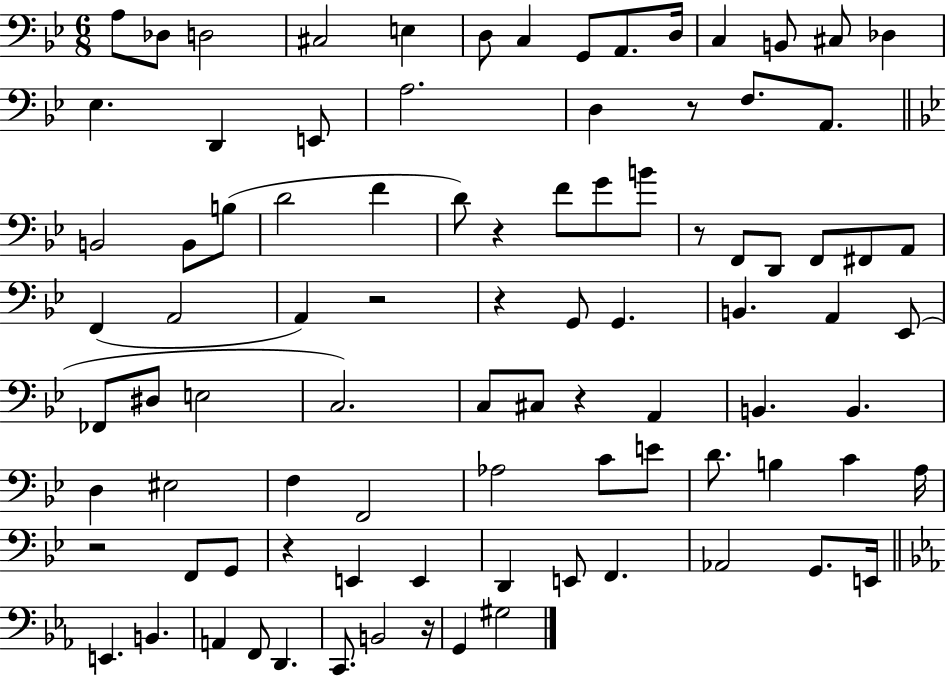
X:1
T:
M:6/8
L:1/8
K:Bb clef=bass
A, _D, =D,4 | ^C,4 =E,2 | D, C,2 G,, A,,3/2 D,/2 | C,2 =B,, ^C, _D,2 |
E,3 D,,2 =E,, | A,6 | D,2 z F,3/2 A,,3/2 ||
K:Gm clef=bass
=B,,4 =B,, (=B, | D4 F2 | D) z2 F G =B | z F,, D,, F,, ^F,, A,, |
(F,,2 A,,4 | A,,2) z4 | z2 G,, G,,3 | =B,,3 A,,2 (E,, |
_F,, ^D, =E,4 | C,6) | C, ^C, z2 A,,2 | =B,,3 =B,,3 |
D,2 ^E,4 | F,2 F,,4 | _A,4 C =E | D3/2 =B,2 C2 A,/2 |
z4 F,, G,, | z2 =E,,2 =E,,2 | D,,2 =E,, F,,3 | _A,,4 G,,3/2 =E,,/2 ||
K:Eb clef=bass
=E,,3 =B,,3 | =A,,2 F,, D,,3 | C,,3/2 =B,,4 z/2 | G,,2 ^G,4 |]